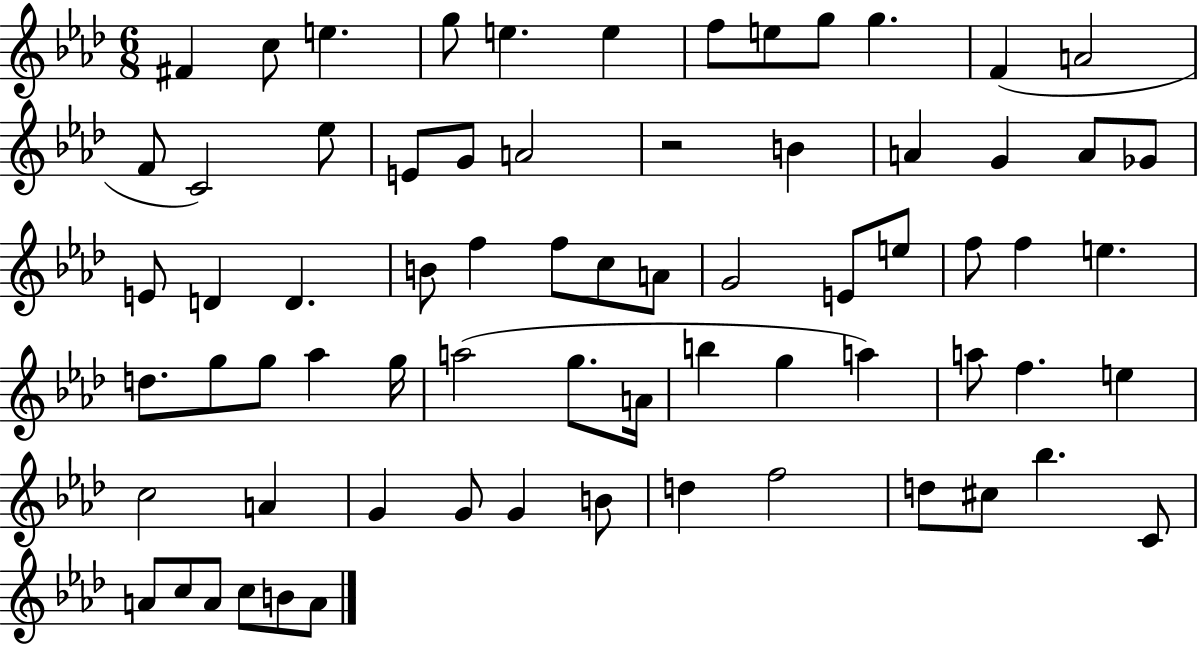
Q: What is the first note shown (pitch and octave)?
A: F#4